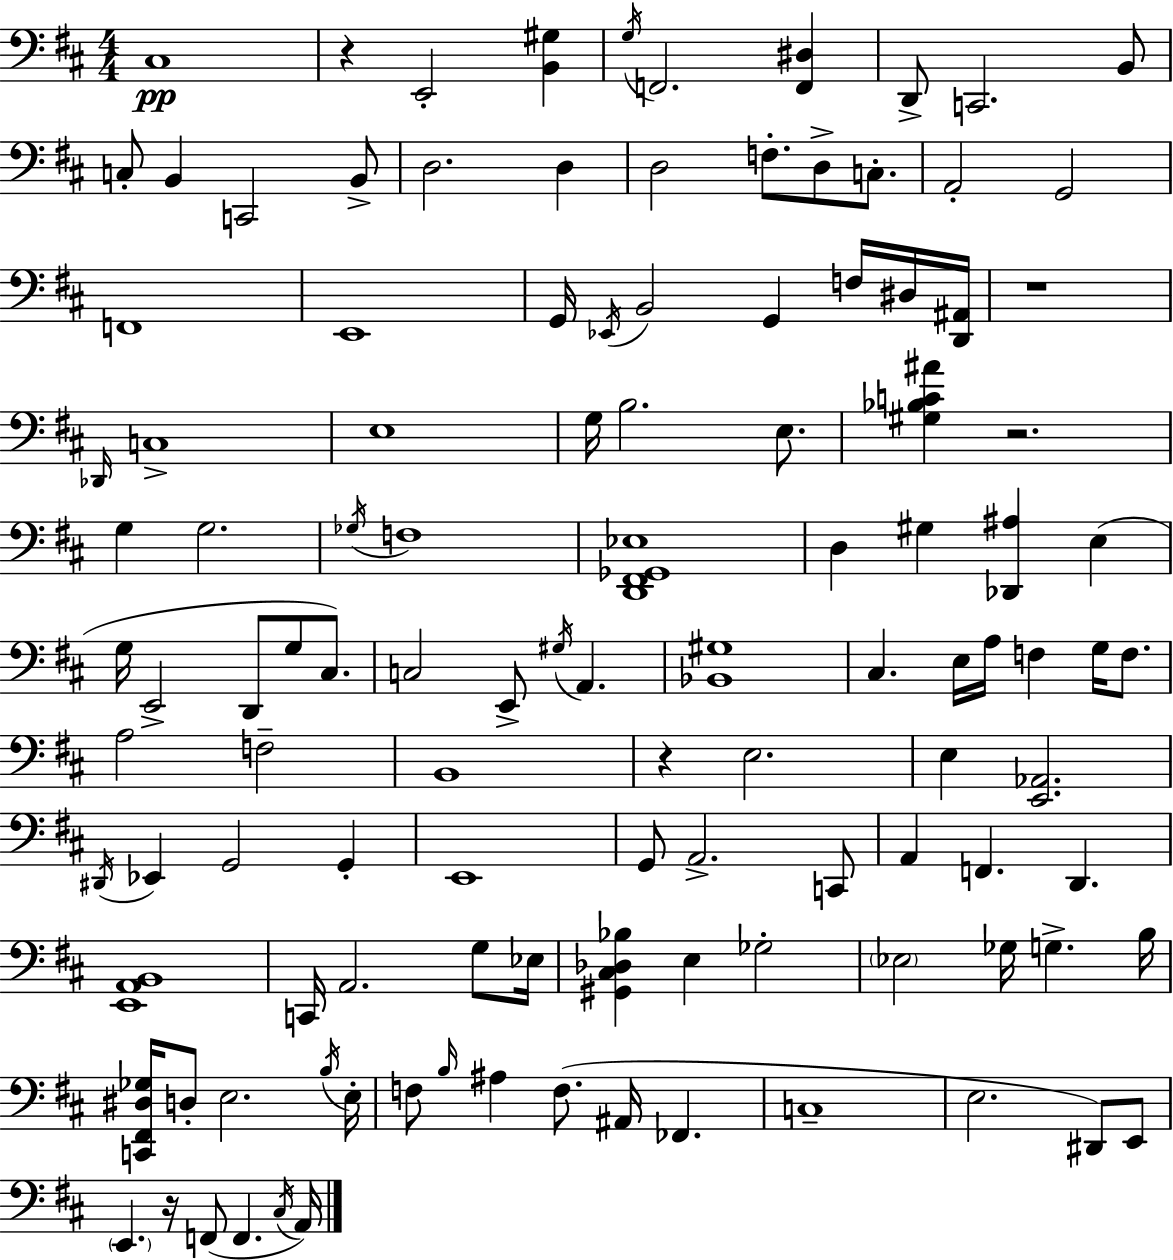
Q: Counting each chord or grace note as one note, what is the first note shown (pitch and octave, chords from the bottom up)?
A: C#3